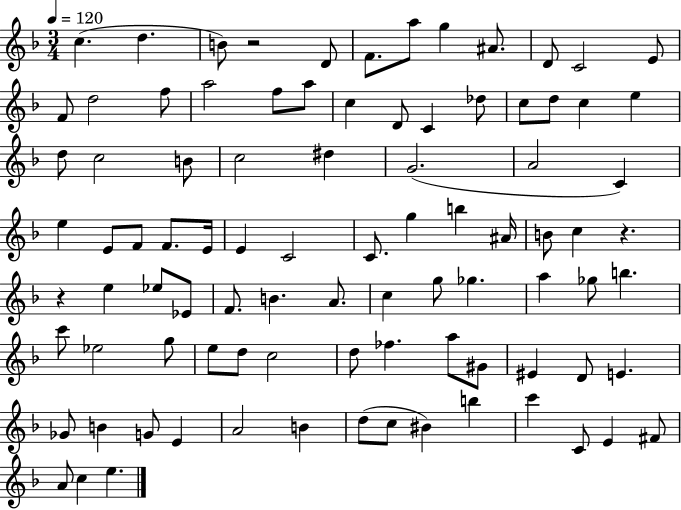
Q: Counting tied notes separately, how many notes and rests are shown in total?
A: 91